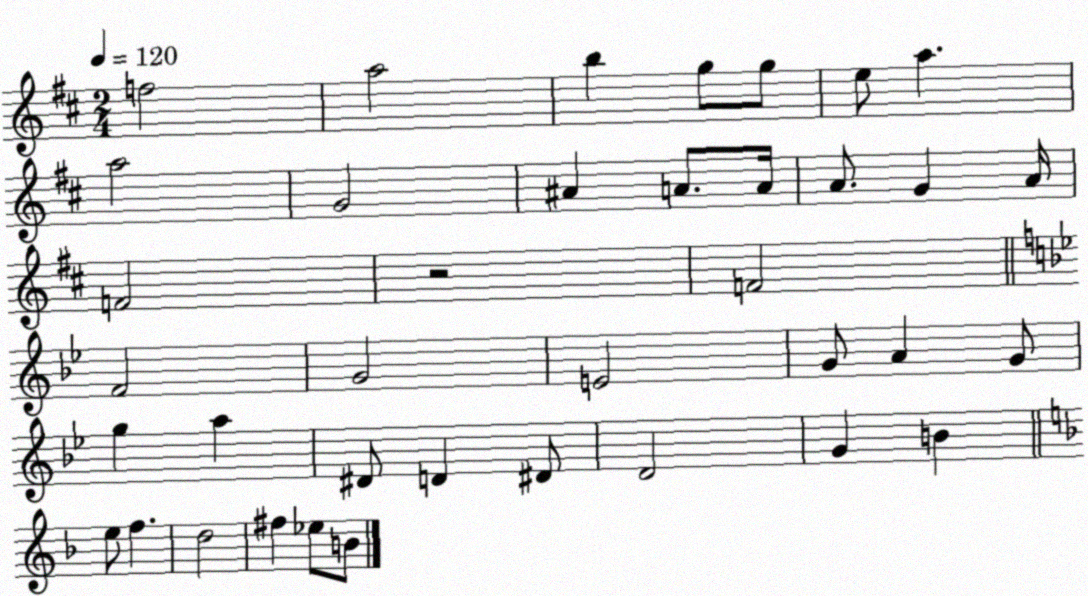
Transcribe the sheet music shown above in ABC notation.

X:1
T:
M:2/4
L:1/8
Q:1/4=120
K:D
=f4 | a4 | b2 g g | e a3 |
a4 | G4 | ^A2 =A3/2 =A/2 | A3/2 G2 A/2 |
=F4 | z4 | =F4 ||
K:Gm
F4 | G4 | =E4 | G A2 G |
g2 a2 | ^D =D2 ^D | D4 | G2 =B2 ||
K:Dm
e f3 | d4 | ^f2 _e =B |]